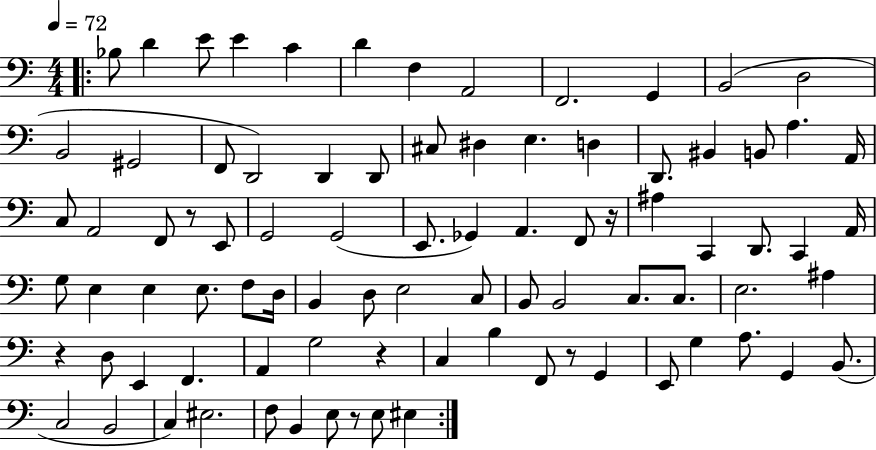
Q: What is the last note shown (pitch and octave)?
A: E#3